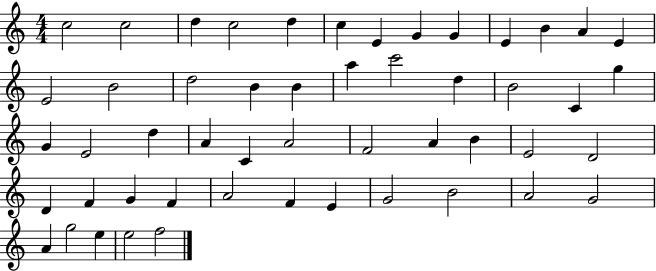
C5/h C5/h D5/q C5/h D5/q C5/q E4/q G4/q G4/q E4/q B4/q A4/q E4/q E4/h B4/h D5/h B4/q B4/q A5/q C6/h D5/q B4/h C4/q G5/q G4/q E4/h D5/q A4/q C4/q A4/h F4/h A4/q B4/q E4/h D4/h D4/q F4/q G4/q F4/q A4/h F4/q E4/q G4/h B4/h A4/h G4/h A4/q G5/h E5/q E5/h F5/h